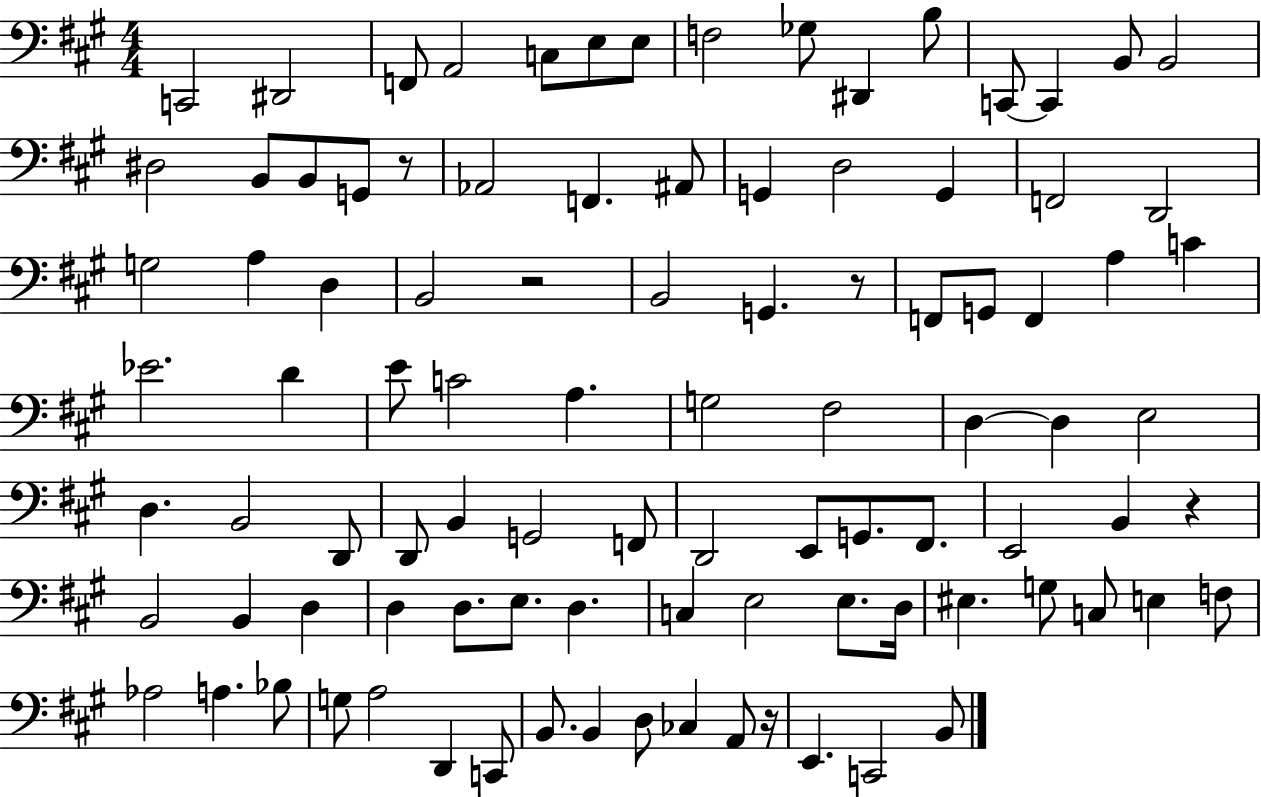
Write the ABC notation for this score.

X:1
T:
M:4/4
L:1/8
K:A clef=bass
=C,,4 ^D,,4 | =F,, A,,4 =C, E, E, | =F,4 _G, ^D,,2 B, | =C,,- =C,,2 B,, B,,4 |
^D,4 B,, B,, =G,, z | _A,,4 =F,,3 ^A,, | =G,,2 D,4 =G,,2 | =F,,4 D,,4 |
=G,4 A,2 D,2 | B,,4 z4 | B,,4 =G,,3 z | =F,, =G,, =F,,2 A,2 =C2 |
_E6 D2 | E =C4 A,3 | =G,4 F,4 | D,2- D,2 E,4 |
D,3 B,,4 D,, | D,, B,,2 =G,,4 =F,, | D,,4 E,, =G,,3/2 F,,3/2 | E,,4 B,,2 z2 |
B,,4 B,,2 D,2 | D,2 D,3/2 E,3/2 D,3 | =C,2 E,4 E,3/2 D,/2 | ^E,3 =G, =C, =E,2 =F, |
_A,4 =A,3 _B, | =G, A,4 D,,2 =C,, | B,,3/2 B,,2 D, _C,2 A,, z/2 | E,,3 =C,,4 B,, |]